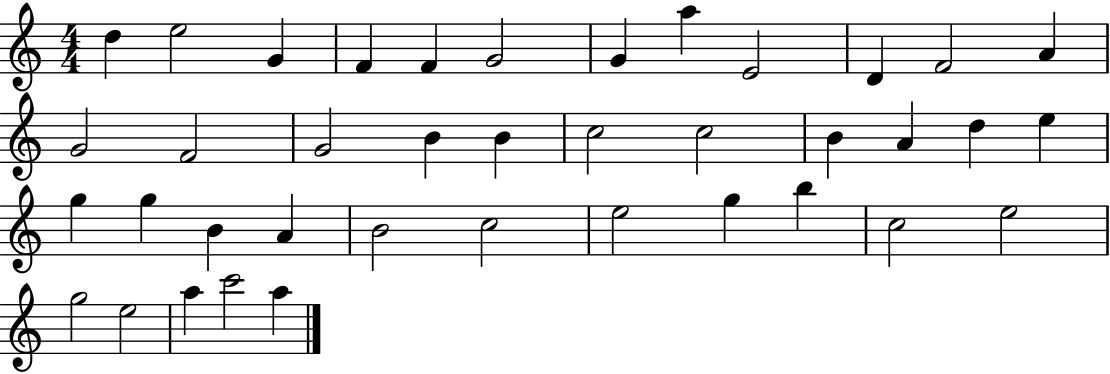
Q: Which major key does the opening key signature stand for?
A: C major